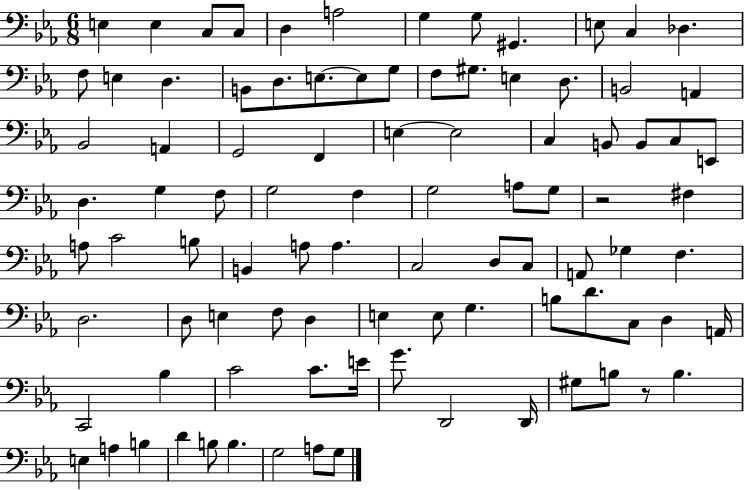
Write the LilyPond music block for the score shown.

{
  \clef bass
  \numericTimeSignature
  \time 6/8
  \key ees \major
  e4 e4 c8 c8 | d4 a2 | g4 g8 gis,4. | e8 c4 des4. | \break f8 e4 d4. | b,8 d8. e8.~ e8 g8 | f8 gis8. e4 d8. | b,2 a,4 | \break bes,2 a,4 | g,2 f,4 | e4~ e2 | c4 b,8 b,8 c8 e,8 | \break d4. g4 f8 | g2 f4 | g2 a8 g8 | r2 fis4 | \break a8 c'2 b8 | b,4 a8 a4. | c2 d8 c8 | a,8 ges4 f4. | \break d2. | d8 e4 f8 d4 | e4 e8 g4. | b8 d'8. c8 d4 a,16 | \break c,2 bes4 | c'2 c'8. e'16 | g'8. d,2 d,16 | gis8 b8 r8 b4. | \break e4 a4 b4 | d'4 b8 b4. | g2 a8 g8 | \bar "|."
}